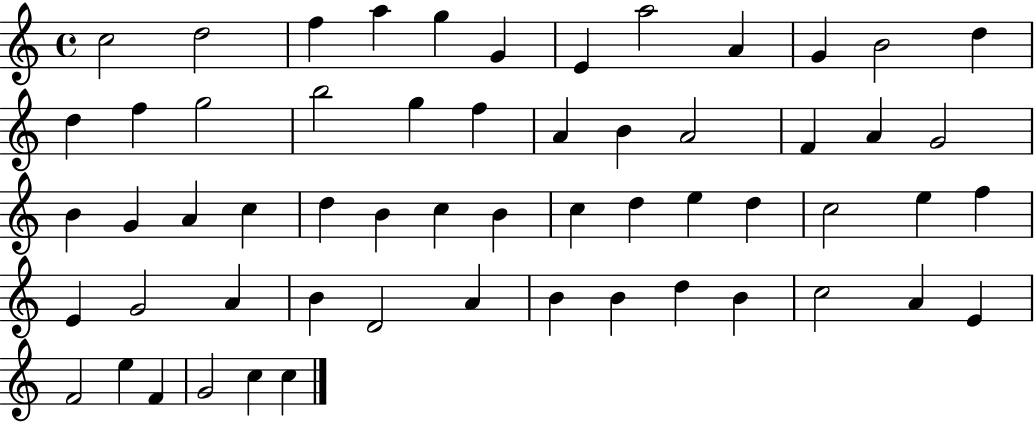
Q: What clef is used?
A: treble